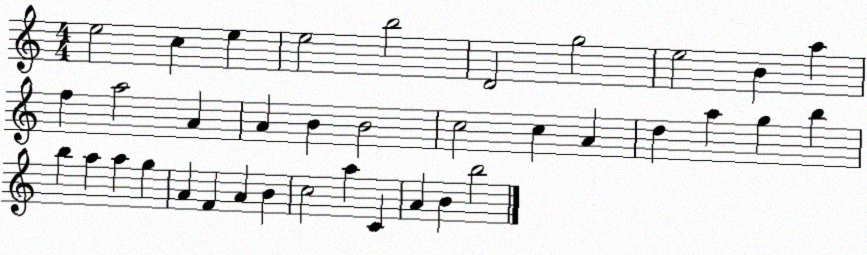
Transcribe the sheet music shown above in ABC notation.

X:1
T:
M:4/4
L:1/8
K:C
e4 c2 e2 | e4 b4 | D4 g4 | e4 B2 a2 |
f2 a4 A2 | A2 B2 B4 | c4 c2 A2 | d2 a2 g2 b2 |
b2 a2 a2 g2 | A2 F2 A2 B2 | c4 a2 C2 | A2 B2 b4 |]